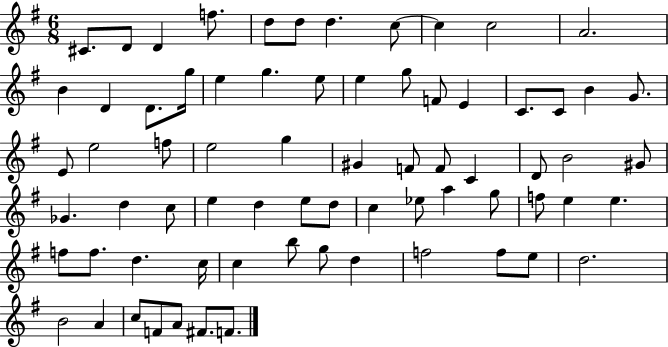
{
  \clef treble
  \numericTimeSignature
  \time 6/8
  \key g \major
  cis'8. d'8 d'4 f''8. | d''8 d''8 d''4. c''8~ | c''4 c''2 | a'2. | \break b'4 d'4 d'8. g''16 | e''4 g''4. e''8 | e''4 g''8 f'8 e'4 | c'8. c'8 b'4 g'8. | \break e'8 e''2 f''8 | e''2 g''4 | gis'4 f'8 f'8 c'4 | d'8 b'2 gis'8 | \break ges'4. d''4 c''8 | e''4 d''4 e''8 d''8 | c''4 ees''8 a''4 g''8 | f''8 e''4 e''4. | \break f''8 f''8. d''4. c''16 | c''4 b''8 g''8 d''4 | f''2 f''8 e''8 | d''2. | \break b'2 a'4 | c''8 f'8 a'8 fis'8. f'8. | \bar "|."
}